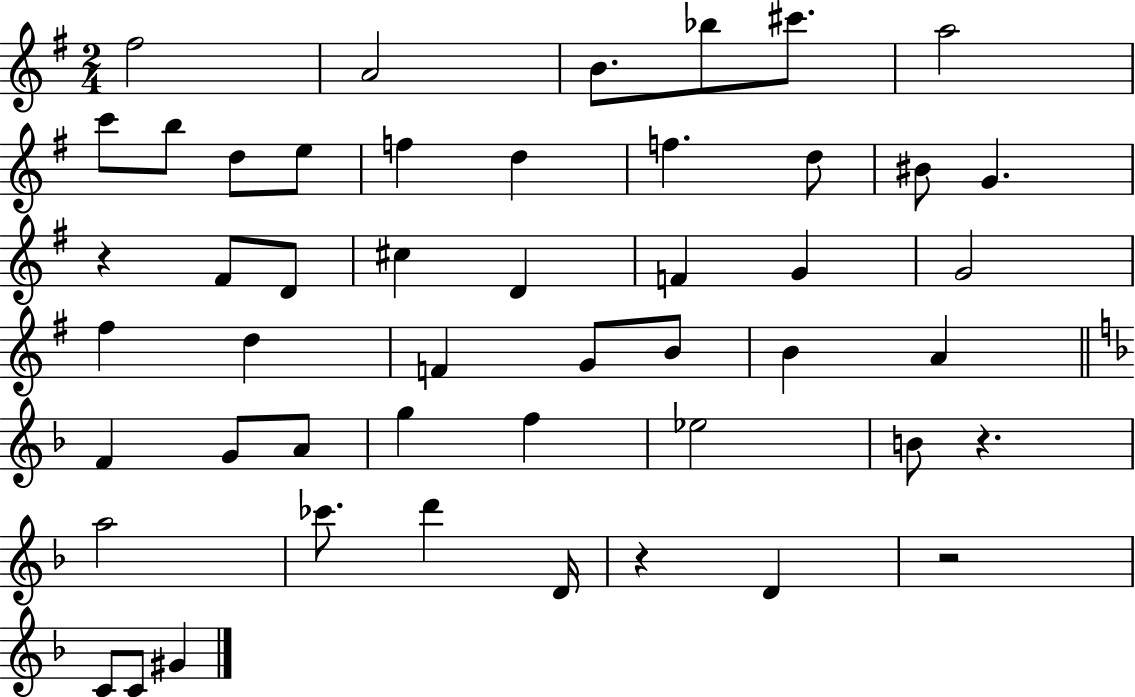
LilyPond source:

{
  \clef treble
  \numericTimeSignature
  \time 2/4
  \key g \major
  fis''2 | a'2 | b'8. bes''8 cis'''8. | a''2 | \break c'''8 b''8 d''8 e''8 | f''4 d''4 | f''4. d''8 | bis'8 g'4. | \break r4 fis'8 d'8 | cis''4 d'4 | f'4 g'4 | g'2 | \break fis''4 d''4 | f'4 g'8 b'8 | b'4 a'4 | \bar "||" \break \key f \major f'4 g'8 a'8 | g''4 f''4 | ees''2 | b'8 r4. | \break a''2 | ces'''8. d'''4 d'16 | r4 d'4 | r2 | \break c'8 c'8 gis'4 | \bar "|."
}